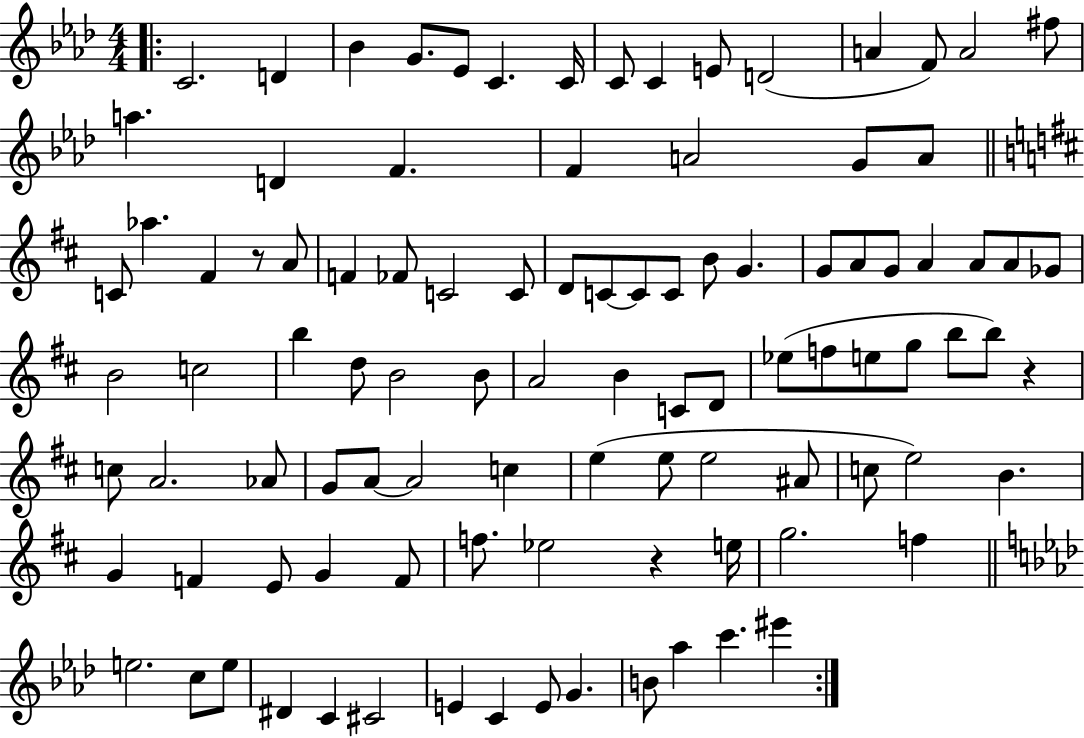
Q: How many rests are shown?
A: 3